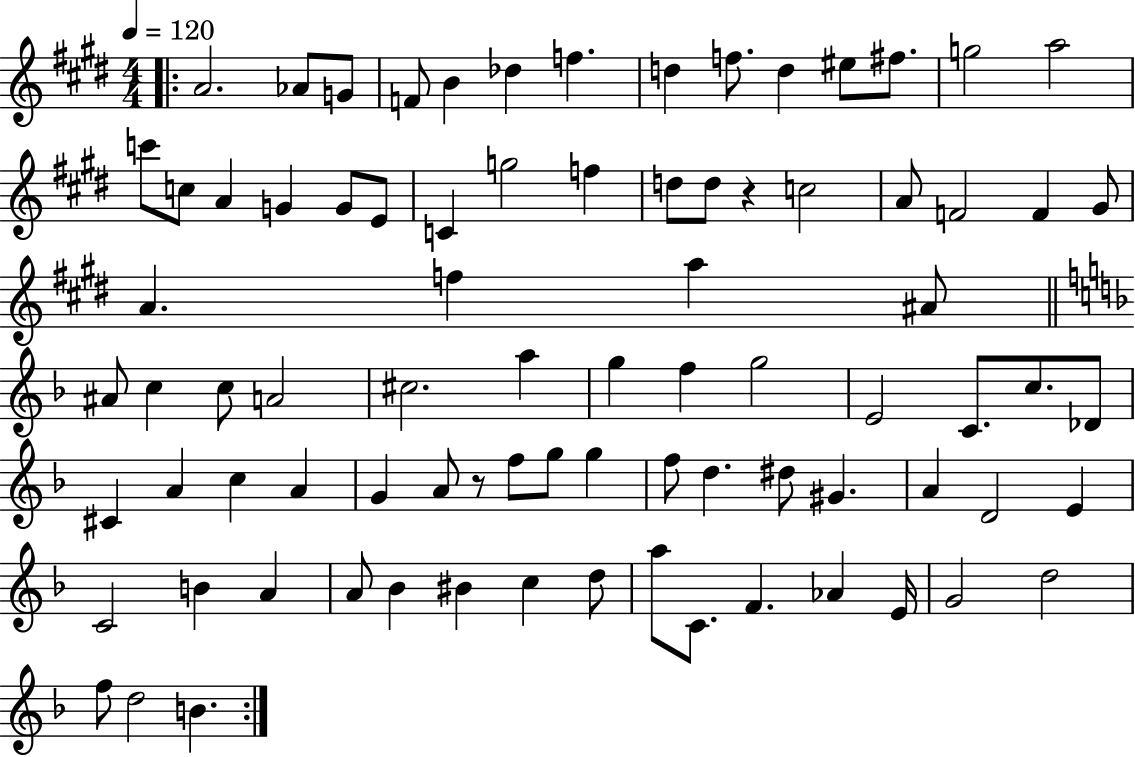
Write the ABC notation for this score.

X:1
T:
M:4/4
L:1/8
Q:1/4=120
K:E
|: A6 _A =G | =F B2 _d2 =f3 | =d2 =f3/2 =d2 ^e ^f3/2 | =g4 a4 |
=c' =c A2 =G2 =G E | =C2 =g4 =f2 | =d =d z2 =c4 | A =F4 =F2 G |
A3 =f2 a2 ^A ||
K:Dm
^A c2 c =A4 | ^c6 a2 | g2 f2 g4 | E4 C3/2 c3/2 _D |
^C2 A2 =c2 A2 | G2 A z f g g2 | f d3 ^d ^G3 | A2 D4 E2 |
C4 =B2 A2 | A B2 ^B2 c2 d | a C3/2 F3 _A2 E/2 | G4 d4 |
f d4 =B3 :|